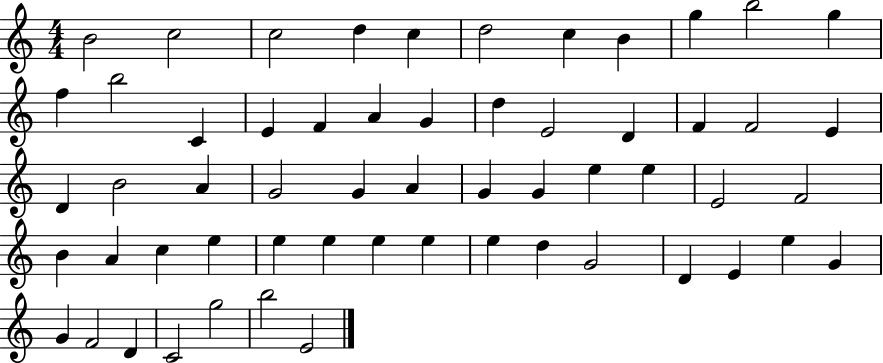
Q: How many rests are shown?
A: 0